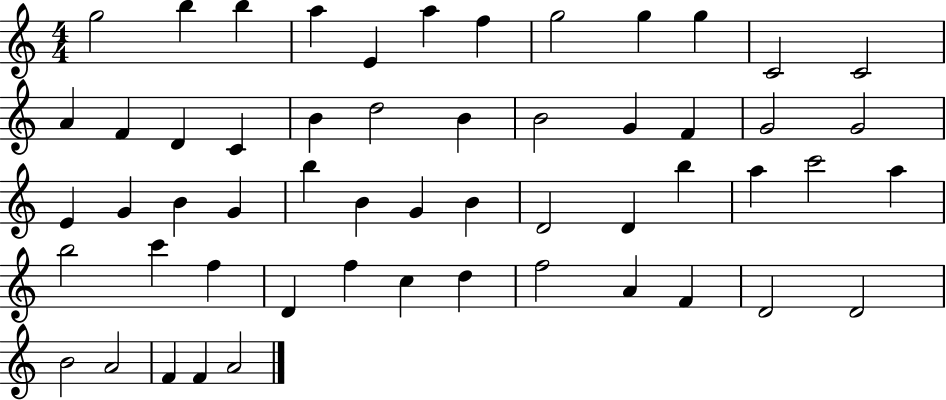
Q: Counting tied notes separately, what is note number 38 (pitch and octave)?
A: A5